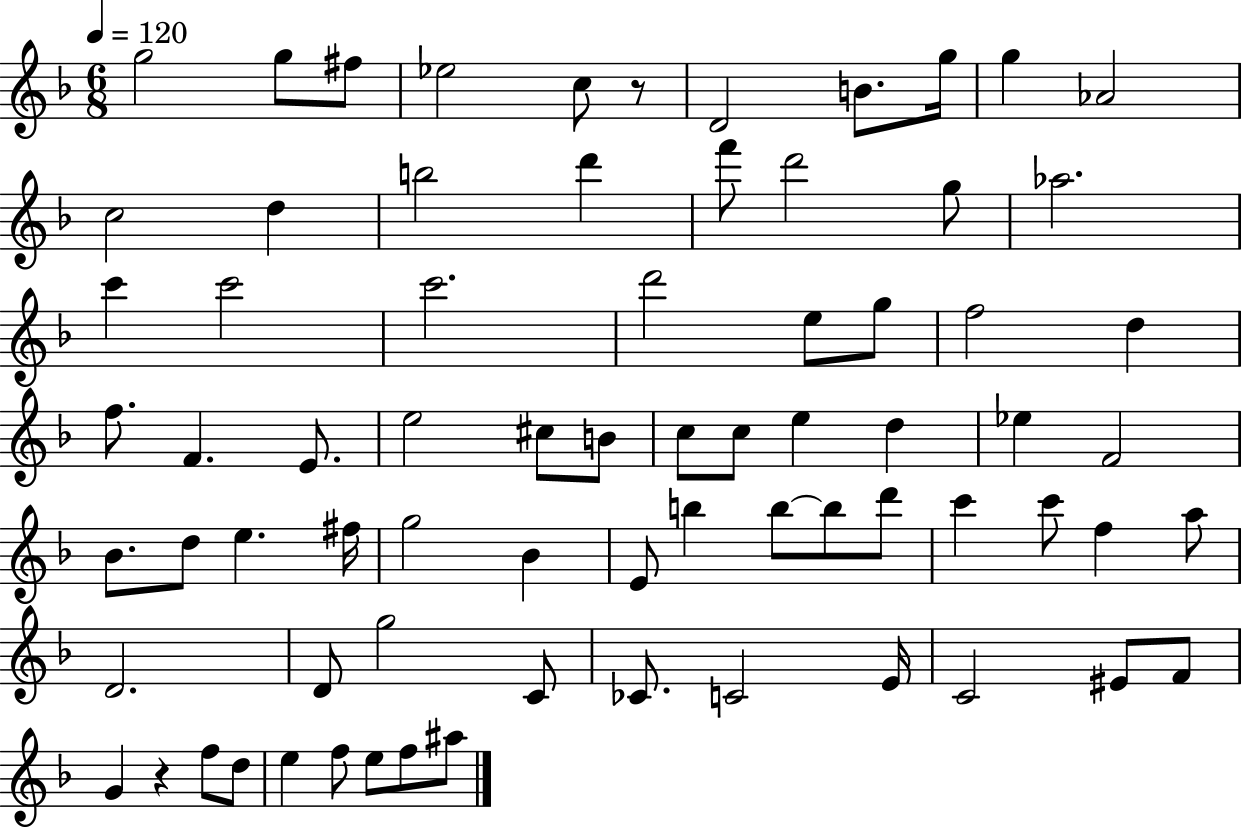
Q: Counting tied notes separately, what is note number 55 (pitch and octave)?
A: D4